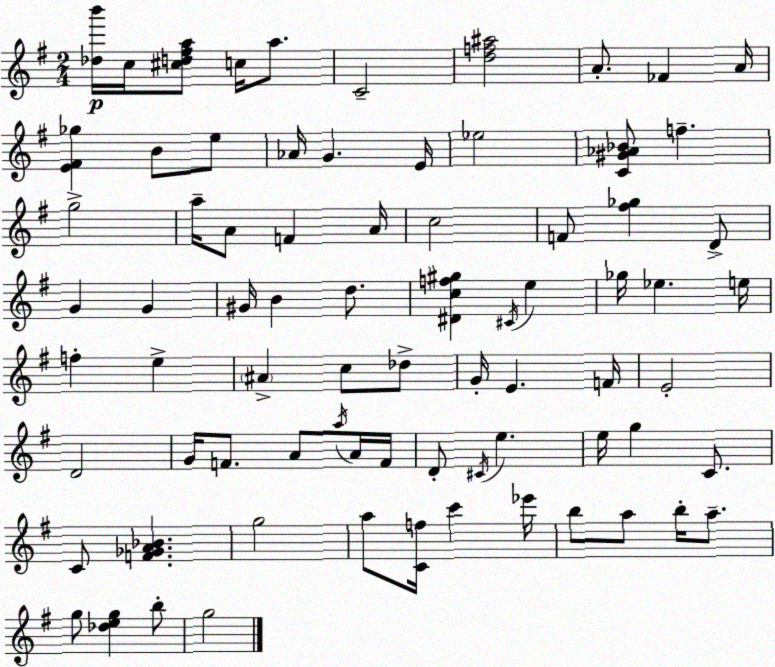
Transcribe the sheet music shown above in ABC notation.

X:1
T:
M:2/4
L:1/8
K:Em
!p![_db']/2 c/2 [^c=dfa] =c/2 a3/2 | !tenuto!C4 | [d=f^a]4 | .A3/2 _F2 A/2 |
[EF_g]2 B e | _A/2 G3 E/2 | _e4 | [C^G_A_B] !tenuto!=f3 |
!accent!g4 | !tenuto!a/2 A =F2 A/2 | c4 | =F [^f_g]2 !accent!D |
G2 G2 | ^G/2 B2 d3/2 | [^Dc=f^g]2 {/^C/2} e2 | _g/2 _e3 =e/2 |
.=f2 !accent!e2 | !accent!^A2 c !accent!_d | .G/2 E3 =F/2 | .E4 |
D4 | G/2 =F3/2 A {/a/2} A/2 =F/2 | .D {/^C/2} e3 | e/2 g2 C3/2 |
C [=F_GA_B]3 | g4 | a [C=f]/2 c'2 _e'/2 | b a .b/2 !tenuto!a3/2 |
g [_deg]2 .b | g4 |]